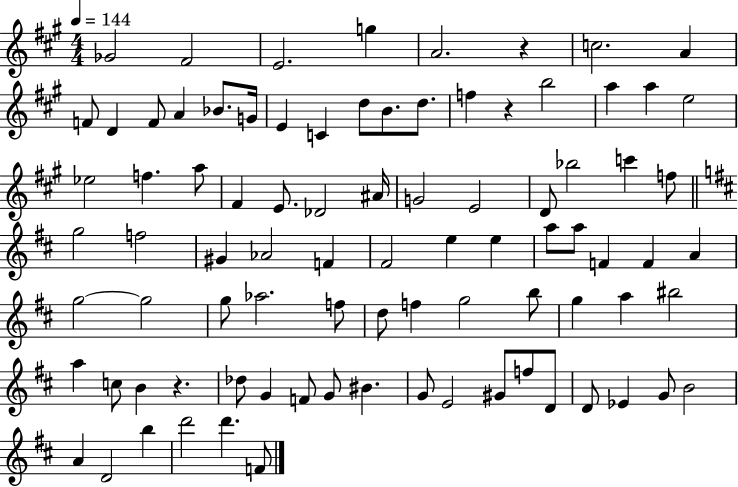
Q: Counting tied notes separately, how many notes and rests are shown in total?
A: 87